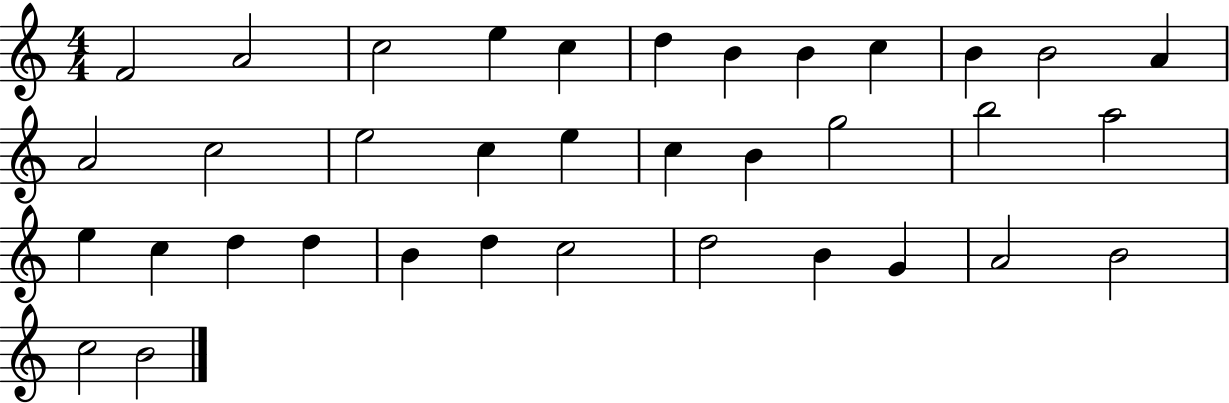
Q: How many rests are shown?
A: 0